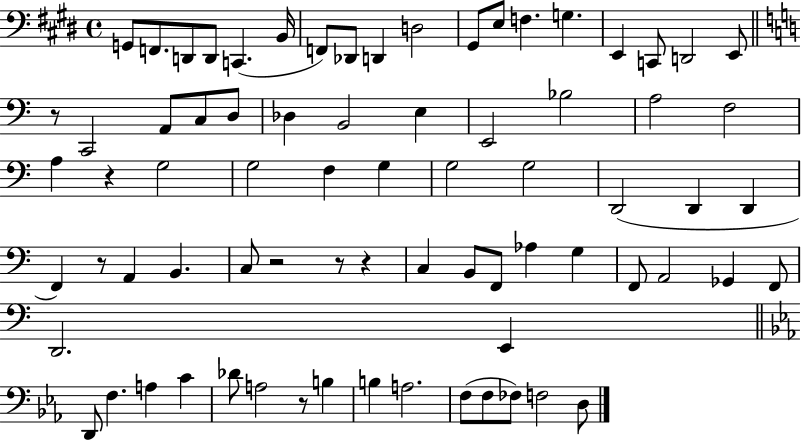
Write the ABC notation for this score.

X:1
T:
M:C
L:1/8
K:E clef=bass
=G,, =F,,3/2 =D,, =D,, (=C,,3 B,,/2 | =F,,) _D,, =D,,2 =D,4 | G,, E, =F,3 =G,3 | E,,2 =C,, =D,,4 E,, ||
K:Am clef=bass
z C,,4 A,, C, D, | _D,2 B,,4 E,2 | E,,4 _B,4 | A,4 F,4 |
A,2 z2 G,4 | G,4 F,2 G,2 | G,4 G,4 | (D,,4 D,,2 D,,2 |
F,,2) z A,,2 B,,3 | C, z4 z z2 | C,2 B,, F,, _A,2 G,2 | F,, A,,4 _G,,2 F,, |
D,,6 E,,2 ||
K:Eb clef=bass
D,, F,3 =A,2 C2 | _D =A,4 z =B,2 | =B,2 =A,6 | (F, F, _F,) =F,4 D, |]